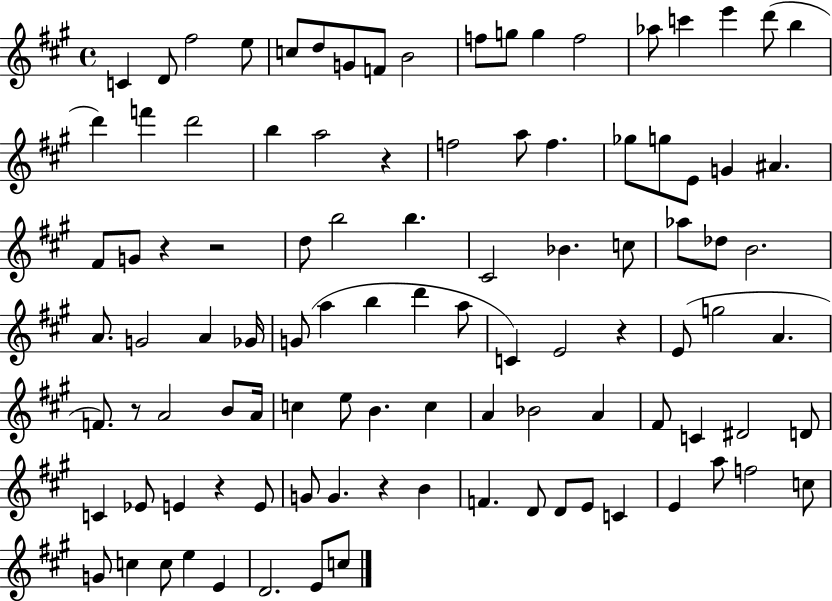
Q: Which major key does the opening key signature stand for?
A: A major